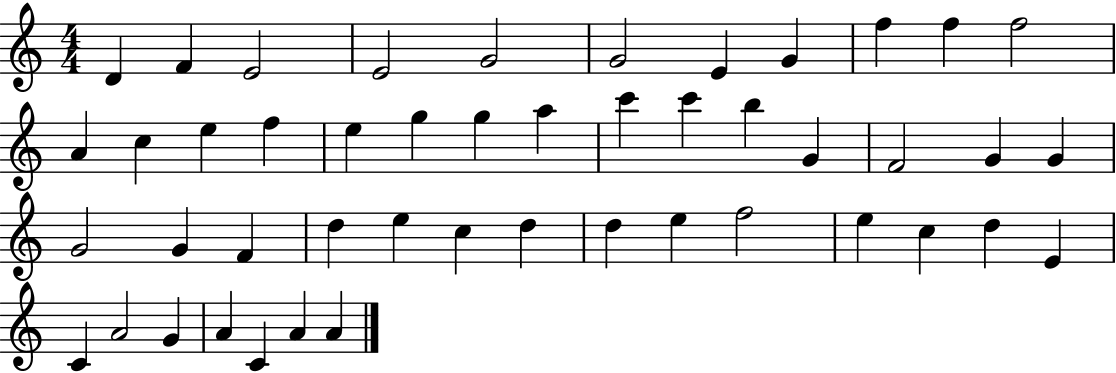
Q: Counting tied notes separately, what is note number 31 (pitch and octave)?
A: E5